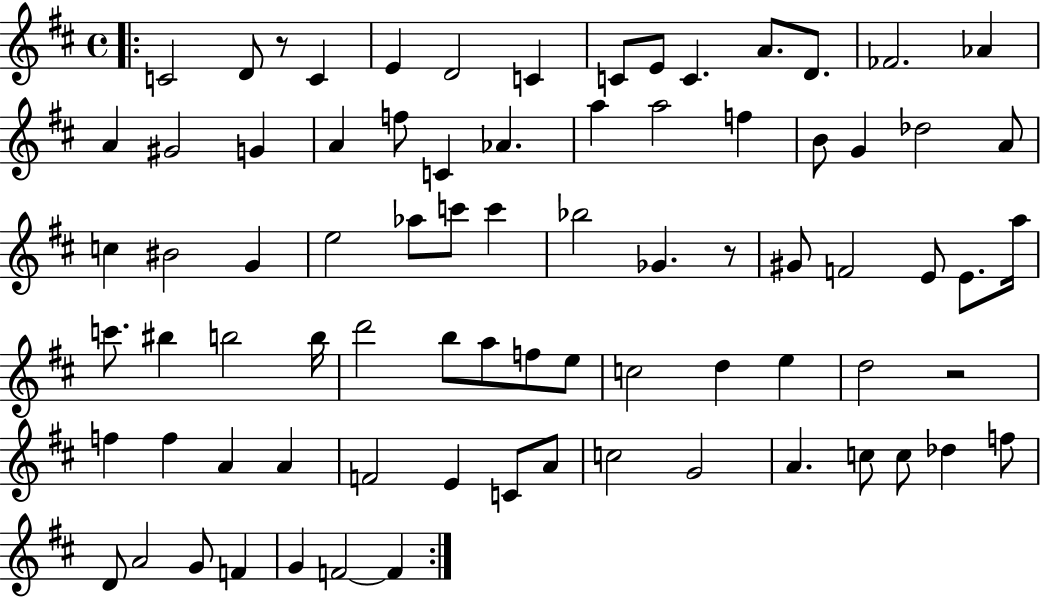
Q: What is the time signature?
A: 4/4